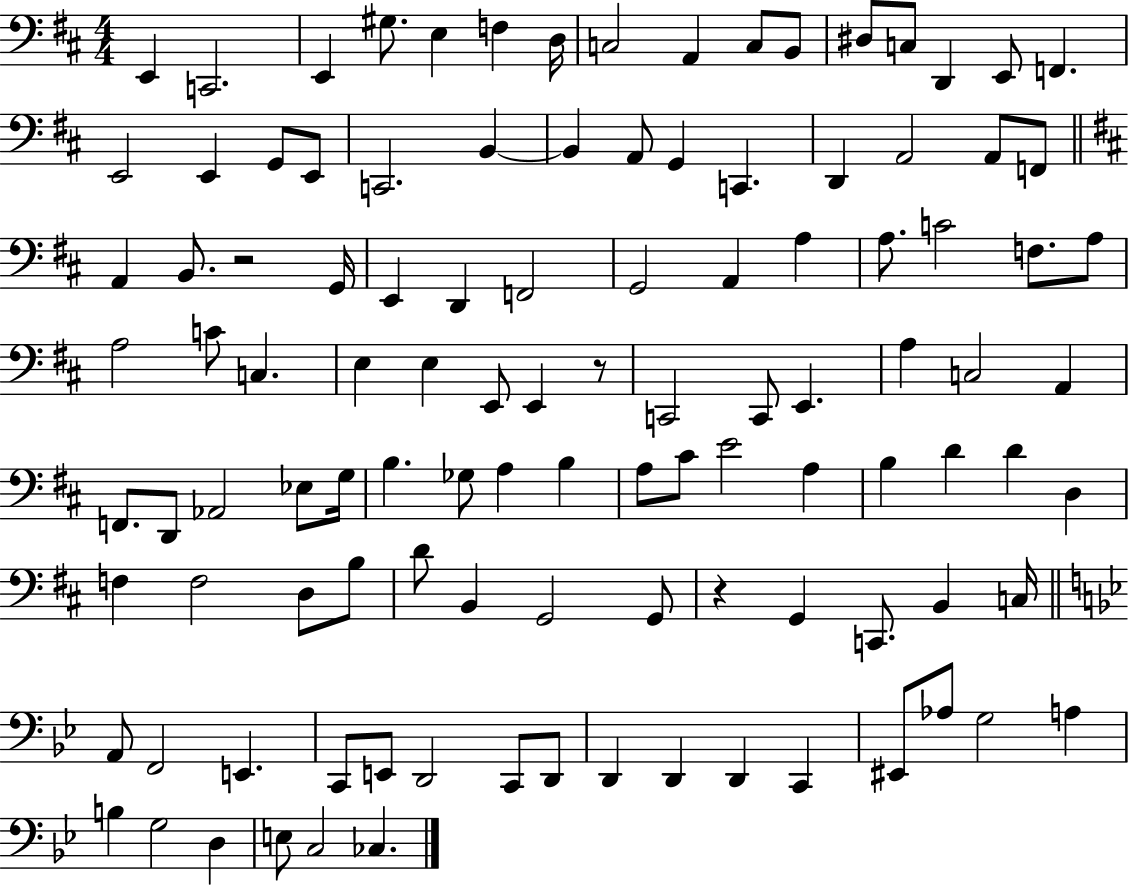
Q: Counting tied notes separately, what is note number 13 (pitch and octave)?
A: C3